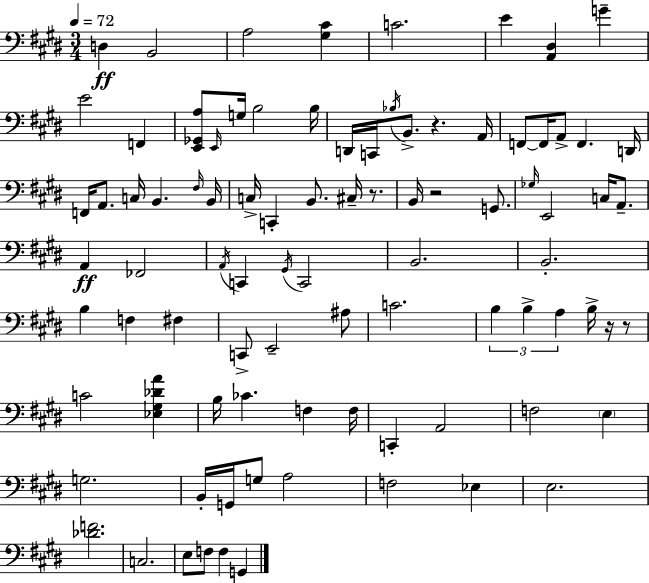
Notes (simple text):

D3/q B2/h A3/h [G#3,C#4]/q C4/h. E4/q [A2,D#3]/q G4/q E4/h F2/q [E2,Gb2,A3]/e {E2/s} G3/s B3/h B3/s D2/s C2/s {Bb3/s} B2/e. R/q. A2/s F2/e F2/s A2/e F2/q. D2/s F2/s A2/e. C3/s B2/q. {F#3/s} B2/s C3/s C2/q B2/e. C#3/s R/e. B2/s R/h G2/e. {Gb3/s} E2/h C3/s A2/e. A2/q Fb2/h {A2/s} C2/q {G#2/s} C2/h B2/h. B2/h. B3/q F3/q F#3/q C2/e E2/h A#3/e C4/h. 3(B3/q B3/q A3/q) B3/s R/s R/e C4/h [Eb3,G#3,Db4,A4]/q B3/s Cb4/q. F3/q F3/s C2/q A2/h F3/h E3/q G3/h. B2/s G2/s G3/e A3/h F3/h Eb3/q E3/h. [Db4,F4]/h. C3/h. E3/e F3/e F3/q G2/q